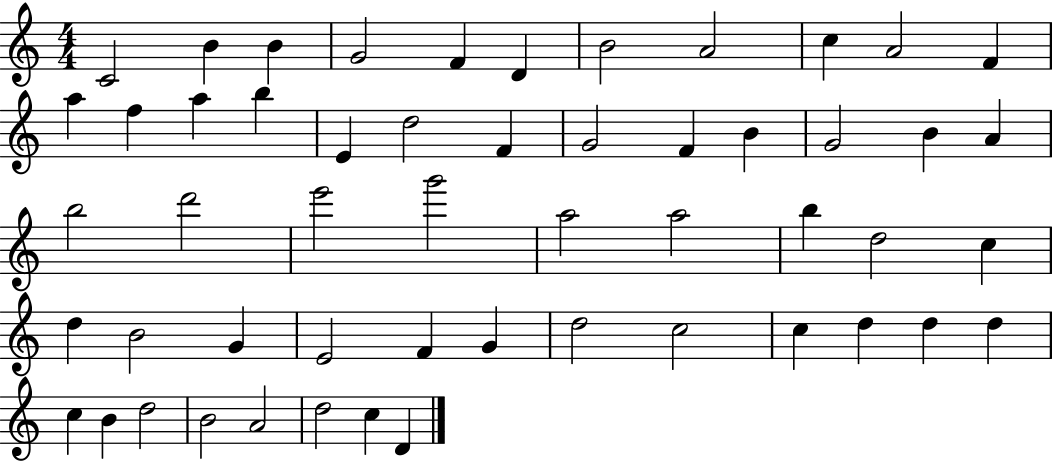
{
  \clef treble
  \numericTimeSignature
  \time 4/4
  \key c \major
  c'2 b'4 b'4 | g'2 f'4 d'4 | b'2 a'2 | c''4 a'2 f'4 | \break a''4 f''4 a''4 b''4 | e'4 d''2 f'4 | g'2 f'4 b'4 | g'2 b'4 a'4 | \break b''2 d'''2 | e'''2 g'''2 | a''2 a''2 | b''4 d''2 c''4 | \break d''4 b'2 g'4 | e'2 f'4 g'4 | d''2 c''2 | c''4 d''4 d''4 d''4 | \break c''4 b'4 d''2 | b'2 a'2 | d''2 c''4 d'4 | \bar "|."
}